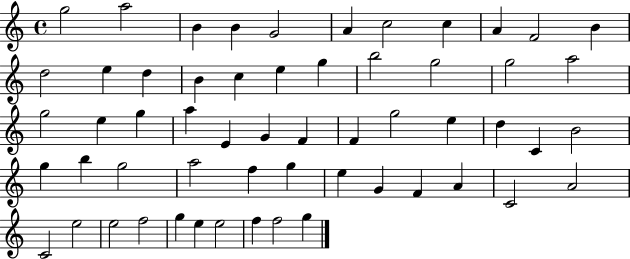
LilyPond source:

{
  \clef treble
  \time 4/4
  \defaultTimeSignature
  \key c \major
  g''2 a''2 | b'4 b'4 g'2 | a'4 c''2 c''4 | a'4 f'2 b'4 | \break d''2 e''4 d''4 | b'4 c''4 e''4 g''4 | b''2 g''2 | g''2 a''2 | \break g''2 e''4 g''4 | a''4 e'4 g'4 f'4 | f'4 g''2 e''4 | d''4 c'4 b'2 | \break g''4 b''4 g''2 | a''2 f''4 g''4 | e''4 g'4 f'4 a'4 | c'2 a'2 | \break c'2 e''2 | e''2 f''2 | g''4 e''4 e''2 | f''4 f''2 g''4 | \break \bar "|."
}